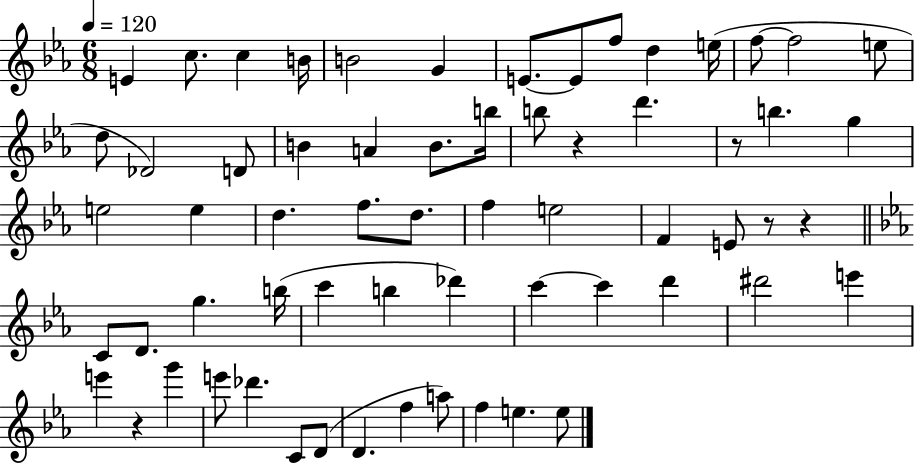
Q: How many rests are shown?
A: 5